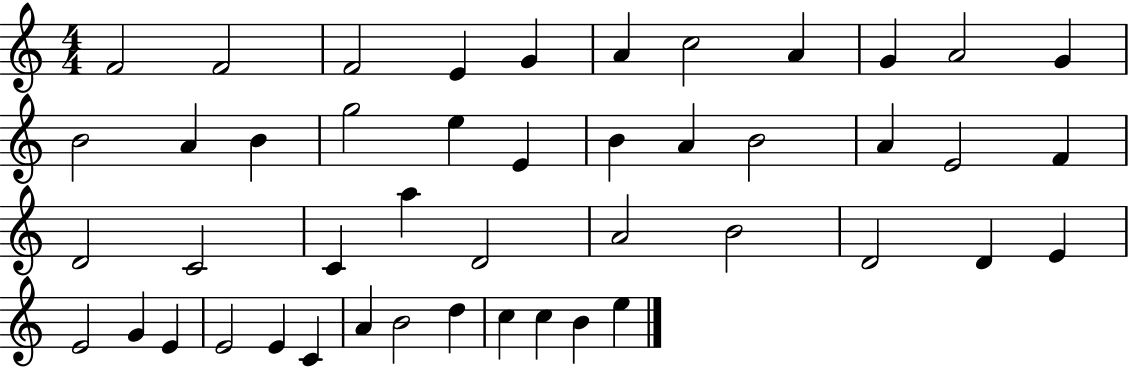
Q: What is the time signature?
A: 4/4